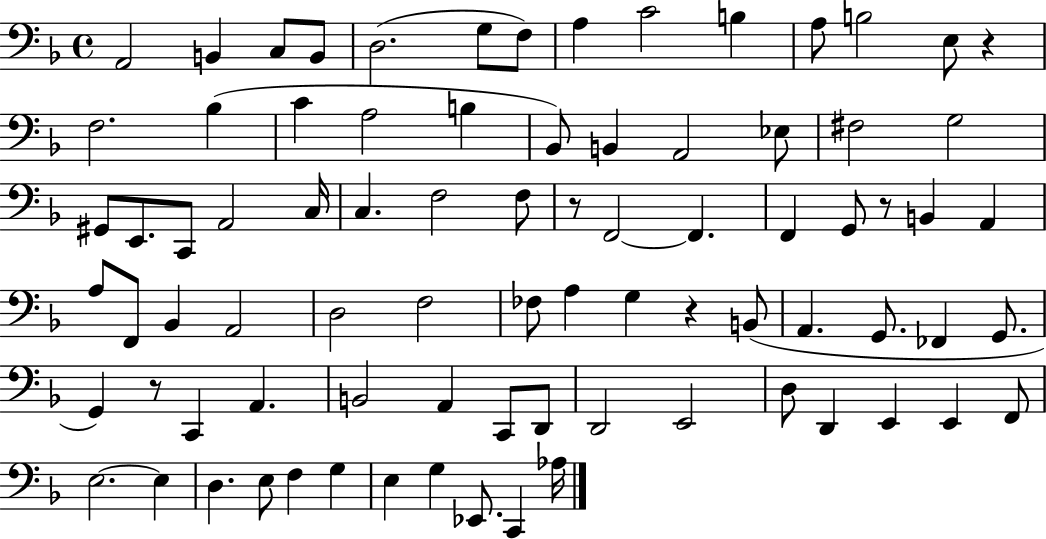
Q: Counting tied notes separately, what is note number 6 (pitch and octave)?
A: G3